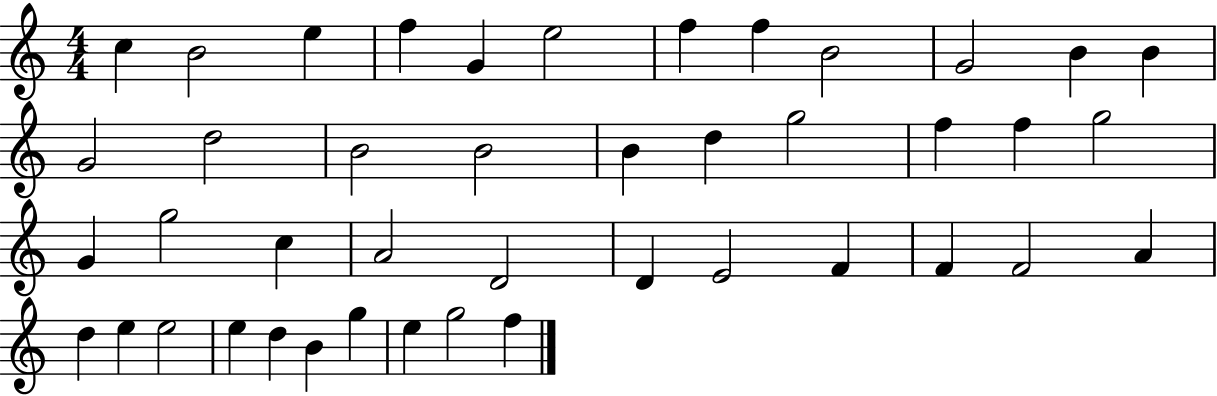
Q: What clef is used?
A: treble